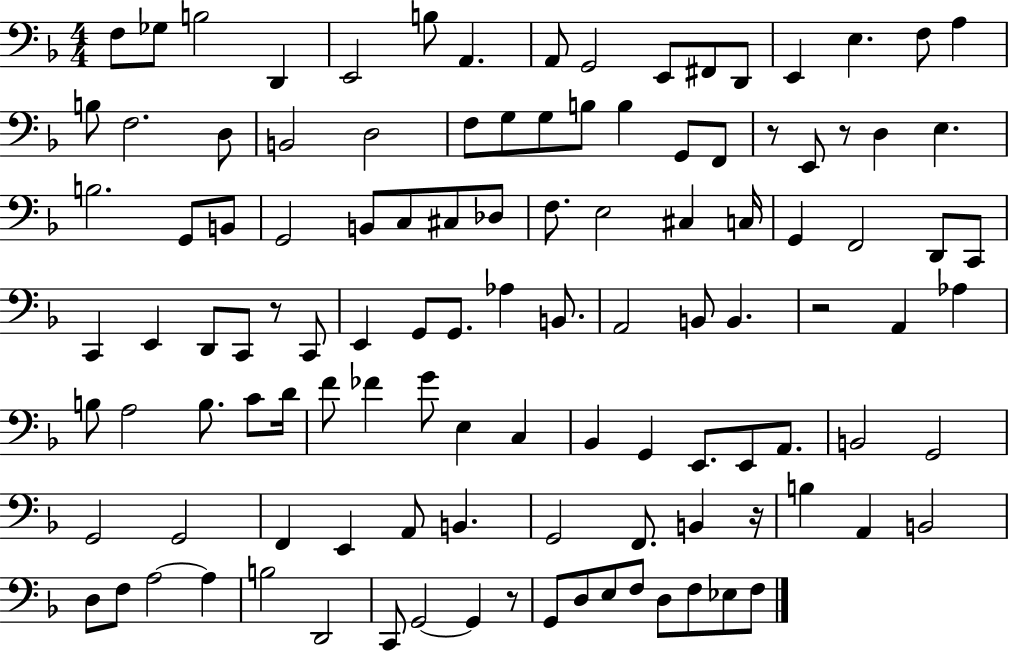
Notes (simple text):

F3/e Gb3/e B3/h D2/q E2/h B3/e A2/q. A2/e G2/h E2/e F#2/e D2/e E2/q E3/q. F3/e A3/q B3/e F3/h. D3/e B2/h D3/h F3/e G3/e G3/e B3/e B3/q G2/e F2/e R/e E2/e R/e D3/q E3/q. B3/h. G2/e B2/e G2/h B2/e C3/e C#3/e Db3/e F3/e. E3/h C#3/q C3/s G2/q F2/h D2/e C2/e C2/q E2/q D2/e C2/e R/e C2/e E2/q G2/e G2/e. Ab3/q B2/e. A2/h B2/e B2/q. R/h A2/q Ab3/q B3/e A3/h B3/e. C4/e D4/s F4/e Fb4/q G4/e E3/q C3/q Bb2/q G2/q E2/e. E2/e A2/e. B2/h G2/h G2/h G2/h F2/q E2/q A2/e B2/q. G2/h F2/e. B2/q R/s B3/q A2/q B2/h D3/e F3/e A3/h A3/q B3/h D2/h C2/e G2/h G2/q R/e G2/e D3/e E3/e F3/e D3/e F3/e Eb3/e F3/e